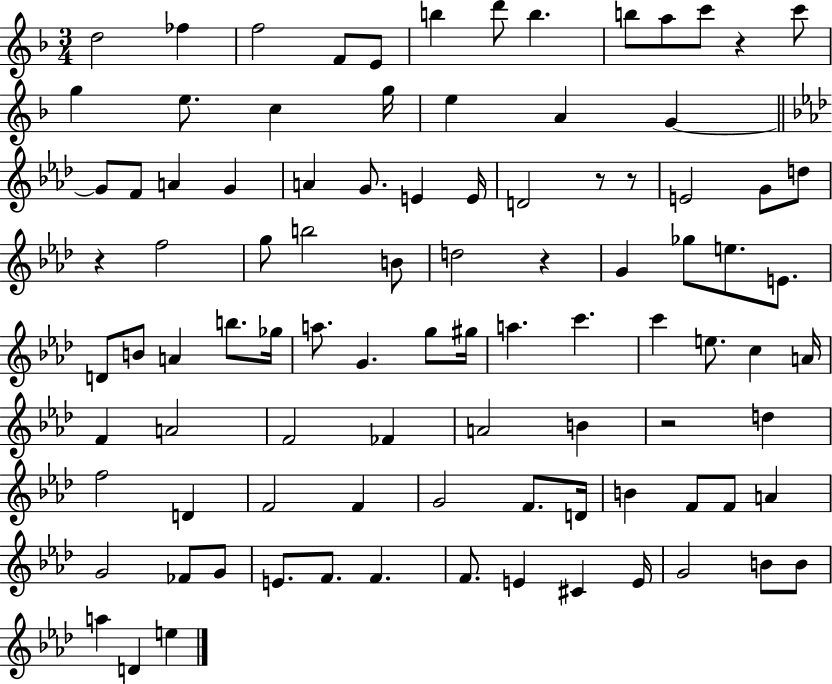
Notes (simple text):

D5/h Fb5/q F5/h F4/e E4/e B5/q D6/e B5/q. B5/e A5/e C6/e R/q C6/e G5/q E5/e. C5/q G5/s E5/q A4/q G4/q G4/e F4/e A4/q G4/q A4/q G4/e. E4/q E4/s D4/h R/e R/e E4/h G4/e D5/e R/q F5/h G5/e B5/h B4/e D5/h R/q G4/q Gb5/e E5/e. E4/e. D4/e B4/e A4/q B5/e. Gb5/s A5/e. G4/q. G5/e G#5/s A5/q. C6/q. C6/q E5/e. C5/q A4/s F4/q A4/h F4/h Fb4/q A4/h B4/q R/h D5/q F5/h D4/q F4/h F4/q G4/h F4/e. D4/s B4/q F4/e F4/e A4/q G4/h Fb4/e G4/e E4/e. F4/e. F4/q. F4/e. E4/q C#4/q E4/s G4/h B4/e B4/e A5/q D4/q E5/q